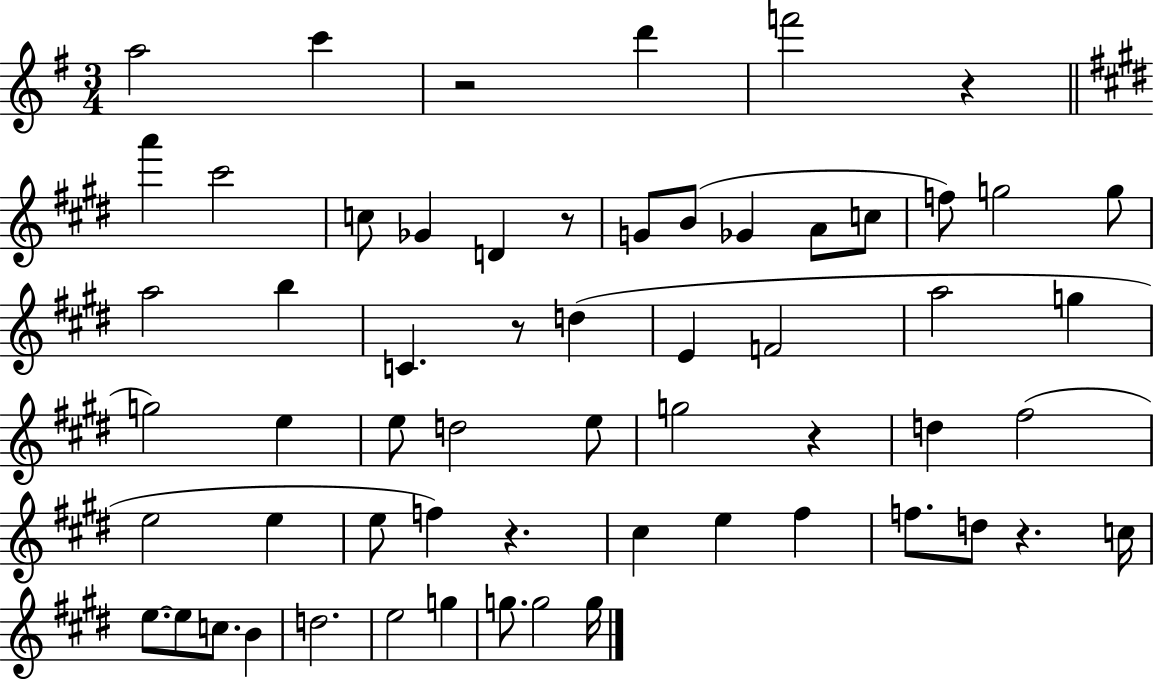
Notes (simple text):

A5/h C6/q R/h D6/q F6/h R/q A6/q C#6/h C5/e Gb4/q D4/q R/e G4/e B4/e Gb4/q A4/e C5/e F5/e G5/h G5/e A5/h B5/q C4/q. R/e D5/q E4/q F4/h A5/h G5/q G5/h E5/q E5/e D5/h E5/e G5/h R/q D5/q F#5/h E5/h E5/q E5/e F5/q R/q. C#5/q E5/q F#5/q F5/e. D5/e R/q. C5/s E5/e. E5/e C5/e. B4/q D5/h. E5/h G5/q G5/e. G5/h G5/s